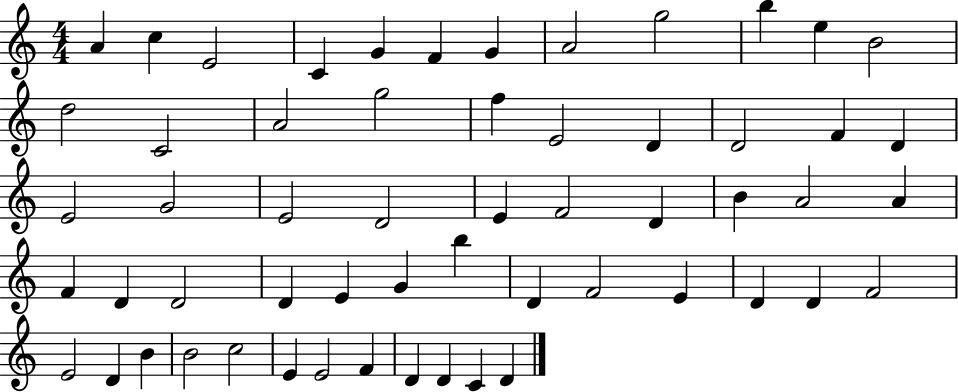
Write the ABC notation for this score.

X:1
T:
M:4/4
L:1/8
K:C
A2 c2 E4 | C2 G2 F2 G2 | A4 g4 | b2 e2 B4 |
d4 C4 | A4 g4 | f2 E4 D2 | D4 F2 D2 |
E4 G4 | E4 D4 | E2 F4 D2 | B2 A4 A2 |
F2 D2 D4 | D2 E2 G2 b2 | D2 F4 E2 | D2 D2 F4 |
E4 D2 B2 | B4 c4 | E2 E4 F2 | D2 D2 C2 D2 |]